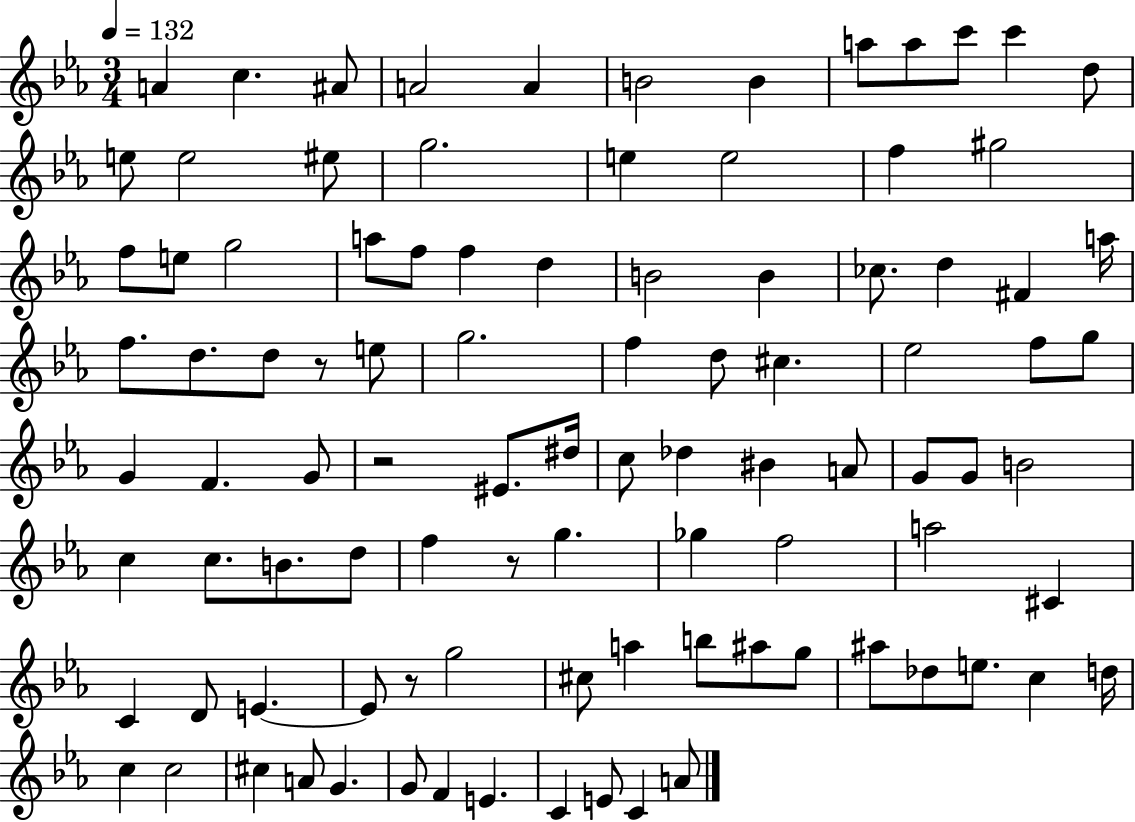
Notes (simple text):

A4/q C5/q. A#4/e A4/h A4/q B4/h B4/q A5/e A5/e C6/e C6/q D5/e E5/e E5/h E#5/e G5/h. E5/q E5/h F5/q G#5/h F5/e E5/e G5/h A5/e F5/e F5/q D5/q B4/h B4/q Cb5/e. D5/q F#4/q A5/s F5/e. D5/e. D5/e R/e E5/e G5/h. F5/q D5/e C#5/q. Eb5/h F5/e G5/e G4/q F4/q. G4/e R/h E#4/e. D#5/s C5/e Db5/q B#4/q A4/e G4/e G4/e B4/h C5/q C5/e. B4/e. D5/e F5/q R/e G5/q. Gb5/q F5/h A5/h C#4/q C4/q D4/e E4/q. E4/e R/e G5/h C#5/e A5/q B5/e A#5/e G5/e A#5/e Db5/e E5/e. C5/q D5/s C5/q C5/h C#5/q A4/e G4/q. G4/e F4/q E4/q. C4/q E4/e C4/q A4/e